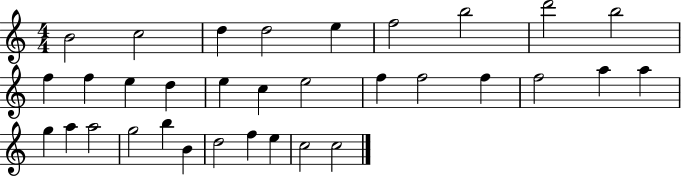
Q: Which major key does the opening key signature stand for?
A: C major